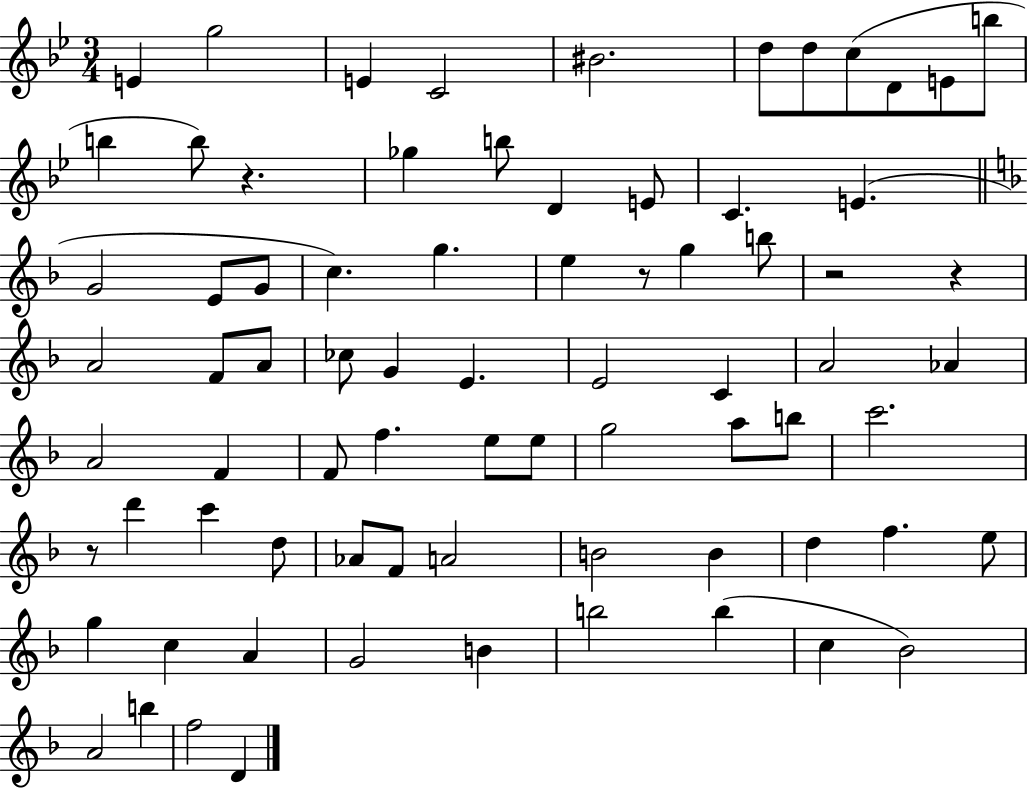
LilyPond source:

{
  \clef treble
  \numericTimeSignature
  \time 3/4
  \key bes \major
  e'4 g''2 | e'4 c'2 | bis'2. | d''8 d''8 c''8( d'8 e'8 b''8 | \break b''4 b''8) r4. | ges''4 b''8 d'4 e'8 | c'4. e'4.( | \bar "||" \break \key d \minor g'2 e'8 g'8 | c''4.) g''4. | e''4 r8 g''4 b''8 | r2 r4 | \break a'2 f'8 a'8 | ces''8 g'4 e'4. | e'2 c'4 | a'2 aes'4 | \break a'2 f'4 | f'8 f''4. e''8 e''8 | g''2 a''8 b''8 | c'''2. | \break r8 d'''4 c'''4 d''8 | aes'8 f'8 a'2 | b'2 b'4 | d''4 f''4. e''8 | \break g''4 c''4 a'4 | g'2 b'4 | b''2 b''4( | c''4 bes'2) | \break a'2 b''4 | f''2 d'4 | \bar "|."
}